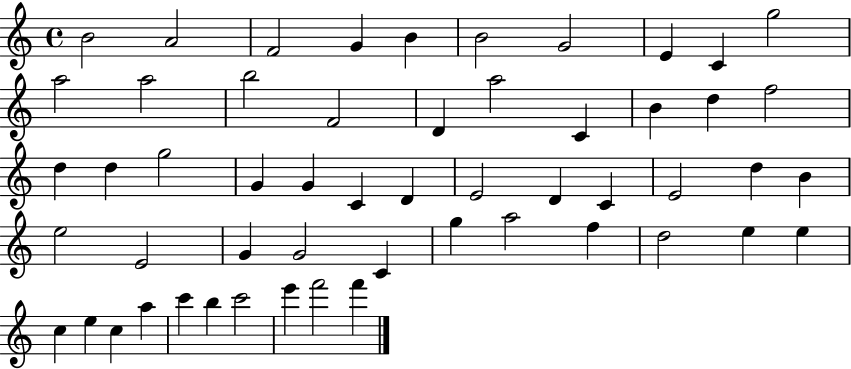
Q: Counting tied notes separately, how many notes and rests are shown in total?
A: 54